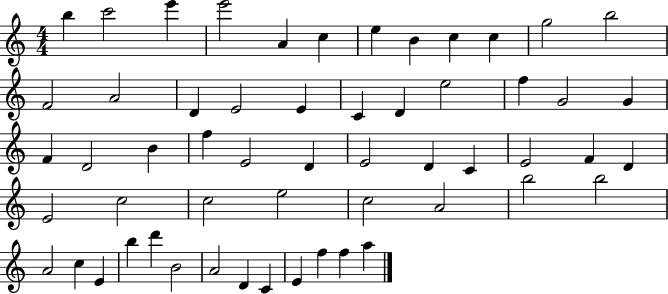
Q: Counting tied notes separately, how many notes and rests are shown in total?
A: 56